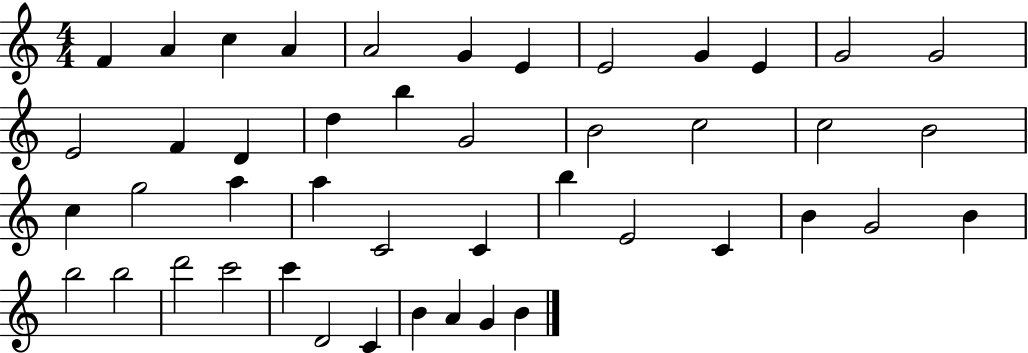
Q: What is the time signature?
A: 4/4